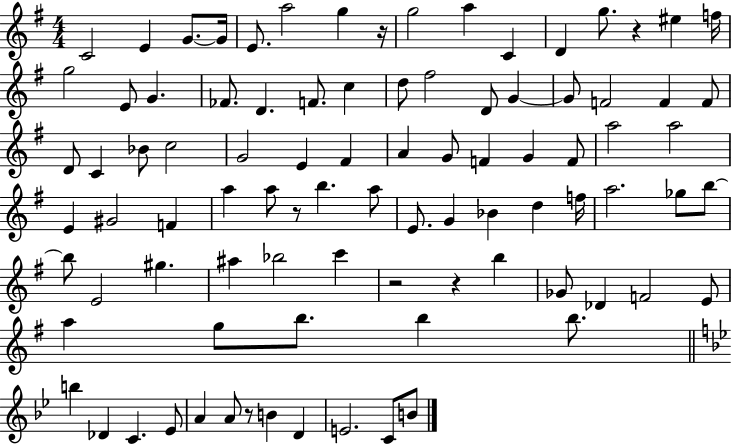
{
  \clef treble
  \numericTimeSignature
  \time 4/4
  \key g \major
  c'2 e'4 g'8.~ g'16 | e'8. a''2 g''4 r16 | g''2 a''4 c'4 | d'4 g''8. r4 eis''4 f''16 | \break g''2 e'8 g'4. | fes'8. d'4. f'8. c''4 | d''8 fis''2 d'8 g'4~ | g'8 f'2 f'4 f'8 | \break d'8 c'4 bes'8 c''2 | g'2 e'4 fis'4 | a'4 g'8 f'4 g'4 f'8 | a''2 a''2 | \break e'4 gis'2 f'4 | a''4 a''8 r8 b''4. a''8 | e'8. g'4 bes'4 d''4 f''16 | a''2. ges''8 b''8~ | \break b''8 e'2 gis''4. | ais''4 bes''2 c'''4 | r2 r4 b''4 | ges'8 des'4 f'2 e'8 | \break a''4 g''8 b''8. b''4 b''8. | \bar "||" \break \key g \minor b''4 des'4 c'4. ees'8 | a'4 a'8 r8 b'4 d'4 | e'2. c'8 b'8 | \bar "|."
}